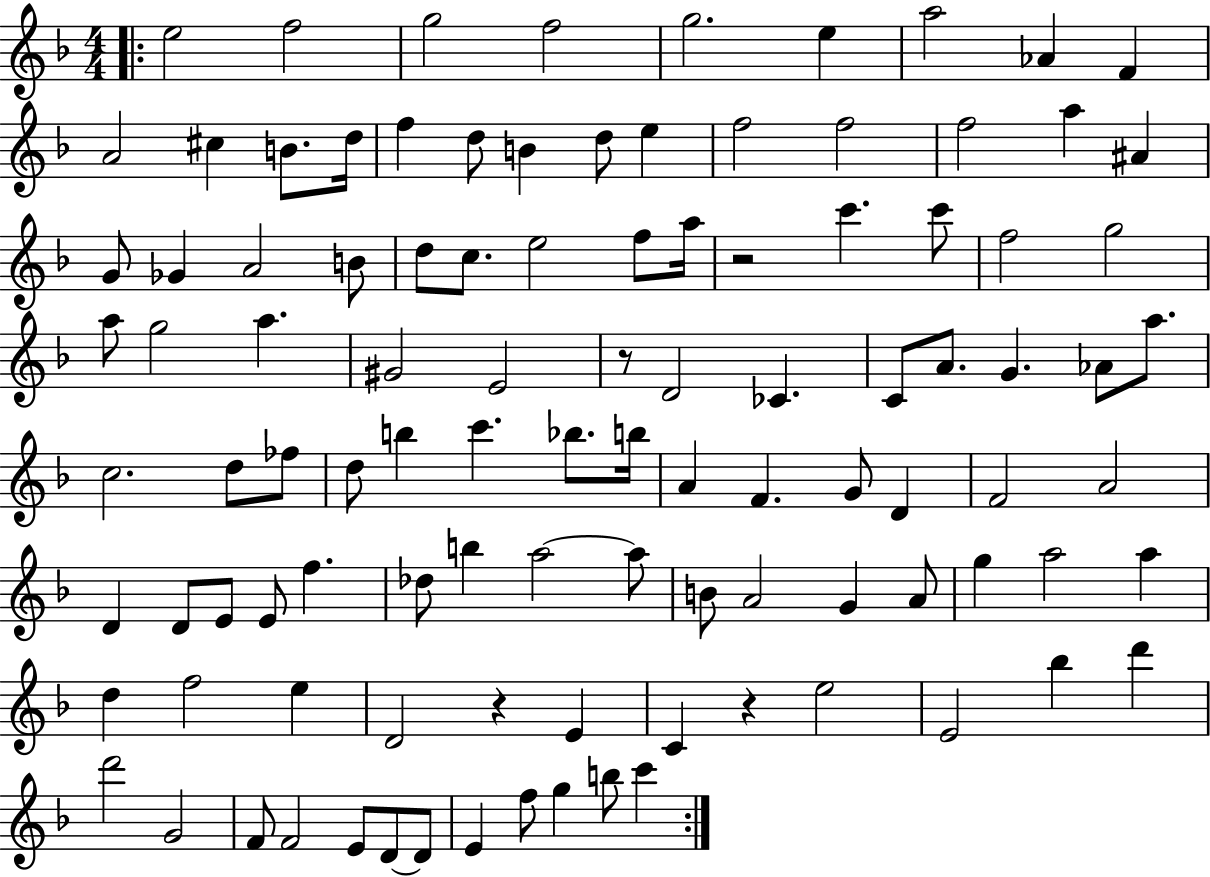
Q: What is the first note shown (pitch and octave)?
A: E5